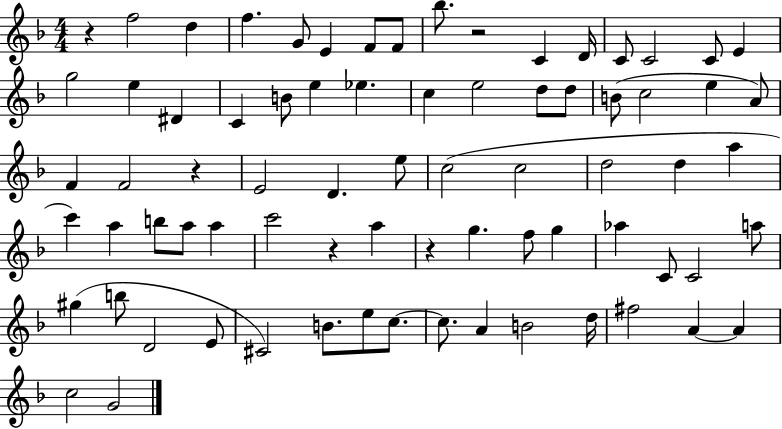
R/q F5/h D5/q F5/q. G4/e E4/q F4/e F4/e Bb5/e. R/h C4/q D4/s C4/e C4/h C4/e E4/q G5/h E5/q D#4/q C4/q B4/e E5/q Eb5/q. C5/q E5/h D5/e D5/e B4/e C5/h E5/q A4/e F4/q F4/h R/q E4/h D4/q. E5/e C5/h C5/h D5/h D5/q A5/q C6/q A5/q B5/e A5/e A5/q C6/h R/q A5/q R/q G5/q. F5/e G5/q Ab5/q C4/e C4/h A5/e G#5/q B5/e D4/h E4/e C#4/h B4/e. E5/e C5/e. C5/e. A4/q B4/h D5/s F#5/h A4/q A4/q C5/h G4/h